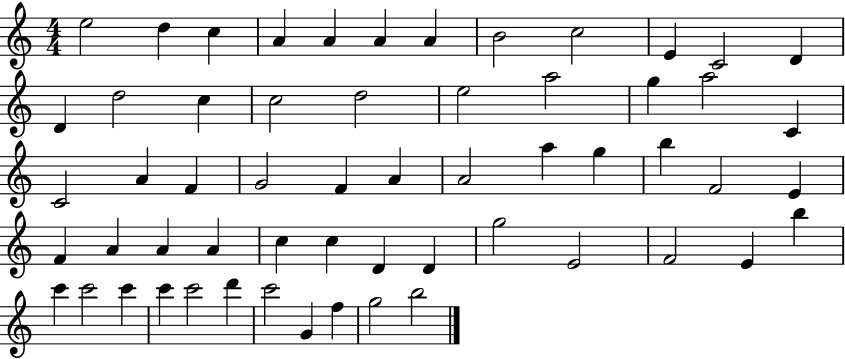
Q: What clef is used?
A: treble